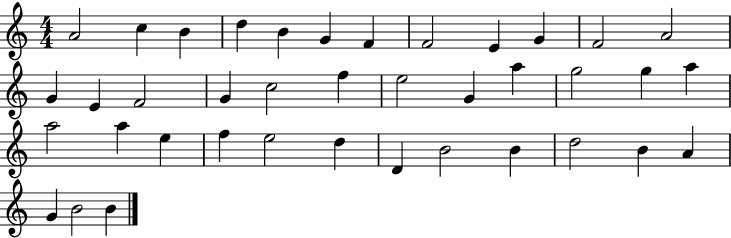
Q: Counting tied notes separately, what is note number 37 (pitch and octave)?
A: G4